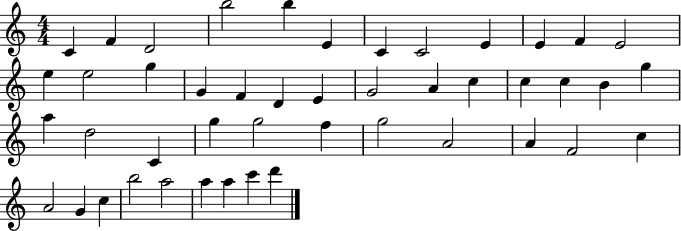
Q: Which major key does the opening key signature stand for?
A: C major